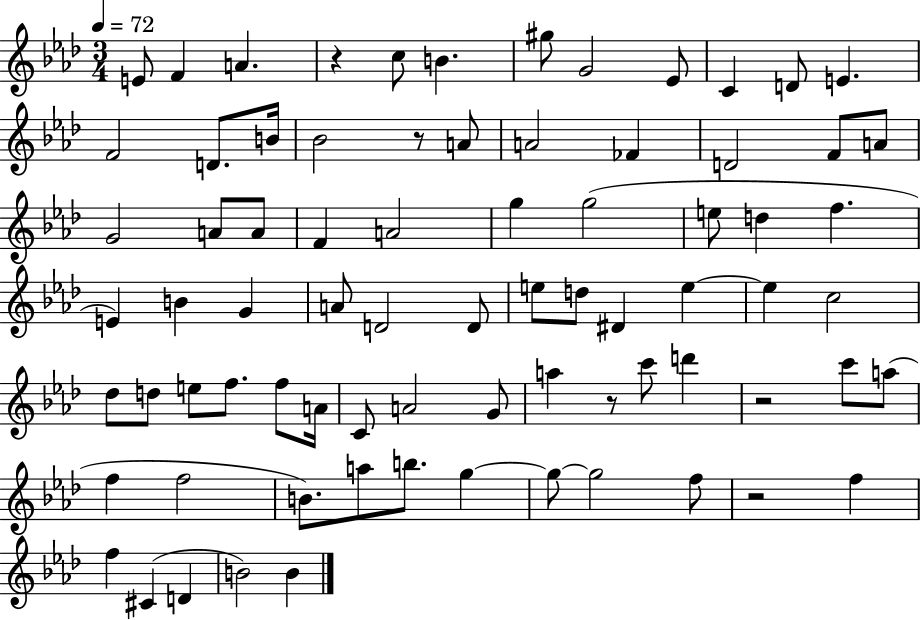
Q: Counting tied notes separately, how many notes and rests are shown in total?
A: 77